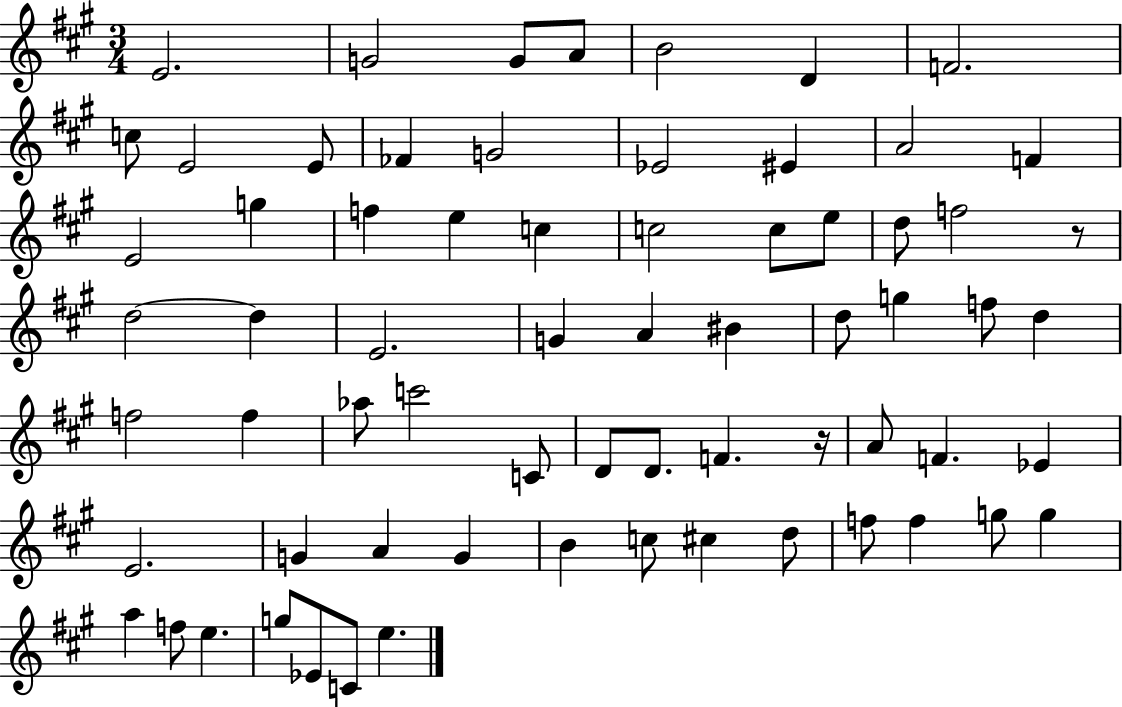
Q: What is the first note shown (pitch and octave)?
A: E4